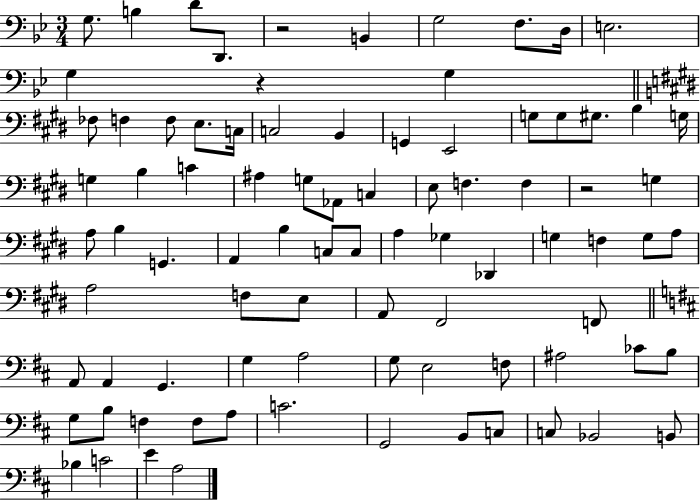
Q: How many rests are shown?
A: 3